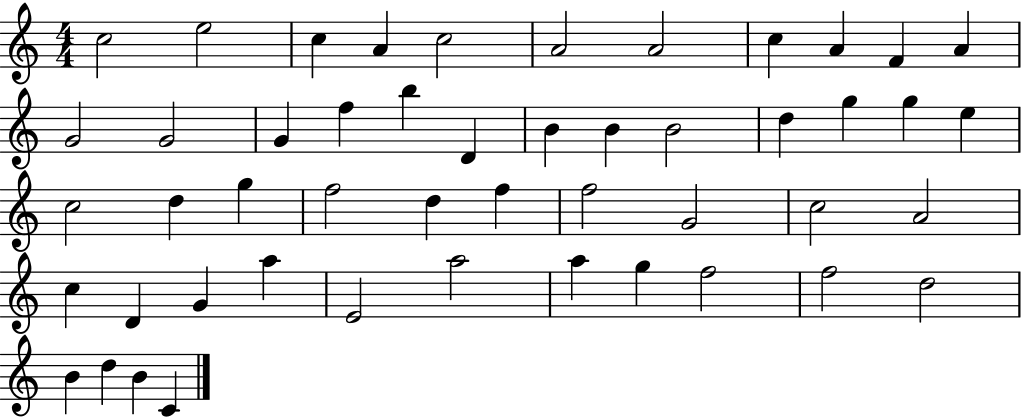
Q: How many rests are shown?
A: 0